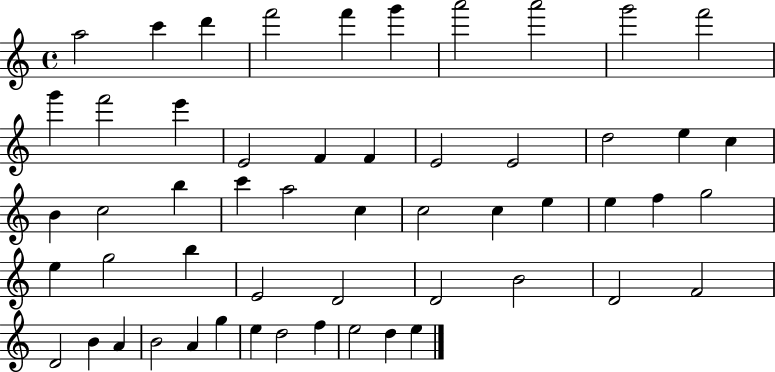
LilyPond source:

{
  \clef treble
  \time 4/4
  \defaultTimeSignature
  \key c \major
  a''2 c'''4 d'''4 | f'''2 f'''4 g'''4 | a'''2 a'''2 | g'''2 f'''2 | \break g'''4 f'''2 e'''4 | e'2 f'4 f'4 | e'2 e'2 | d''2 e''4 c''4 | \break b'4 c''2 b''4 | c'''4 a''2 c''4 | c''2 c''4 e''4 | e''4 f''4 g''2 | \break e''4 g''2 b''4 | e'2 d'2 | d'2 b'2 | d'2 f'2 | \break d'2 b'4 a'4 | b'2 a'4 g''4 | e''4 d''2 f''4 | e''2 d''4 e''4 | \break \bar "|."
}